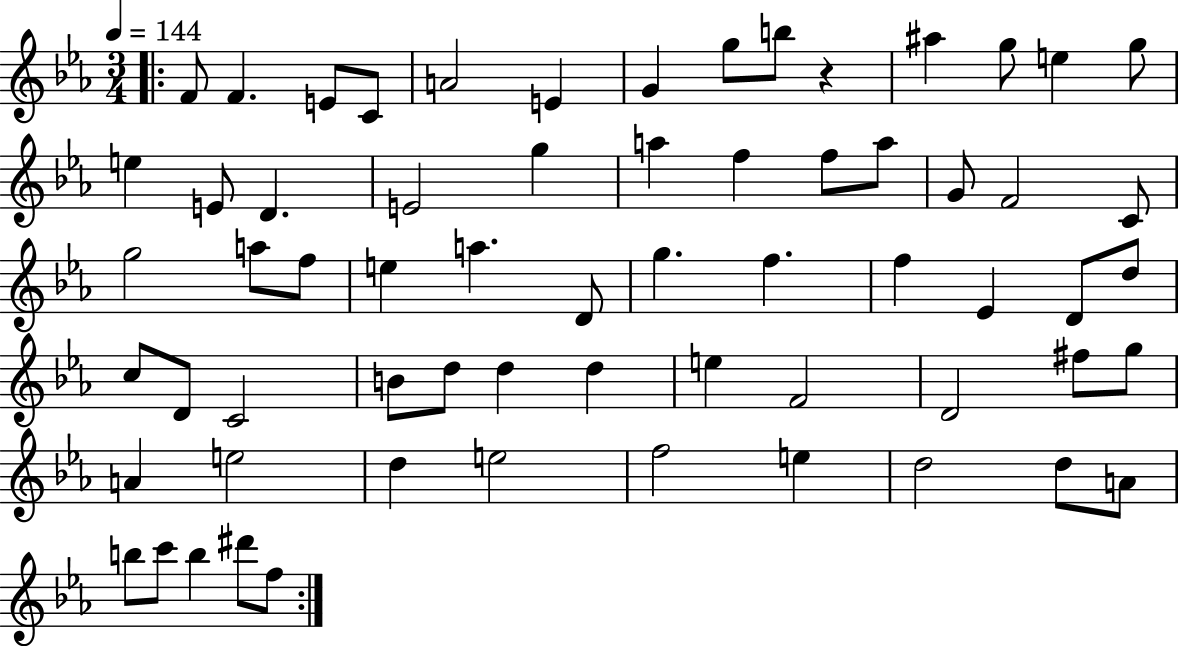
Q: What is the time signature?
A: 3/4